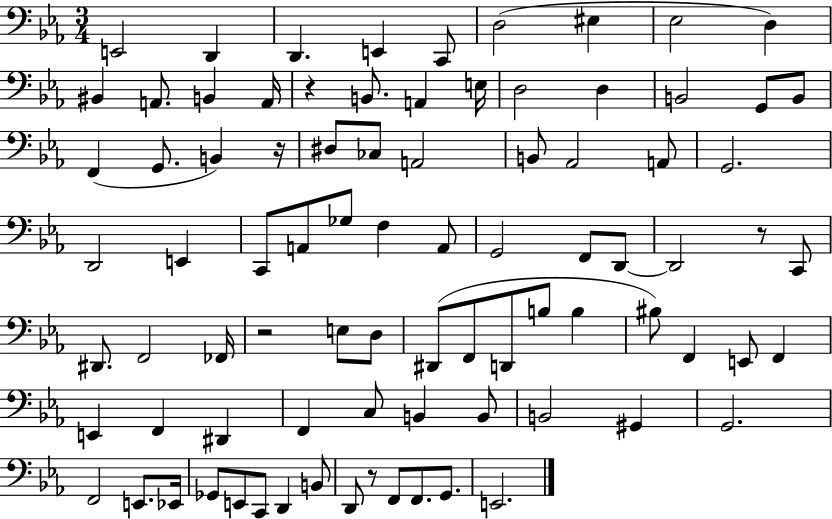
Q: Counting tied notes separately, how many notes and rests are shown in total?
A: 85